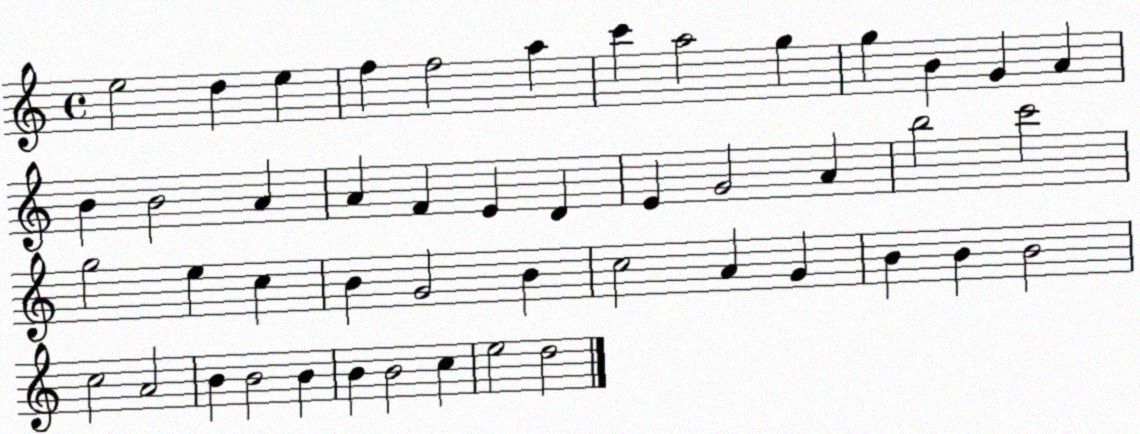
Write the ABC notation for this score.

X:1
T:
M:C
L:1/8
K:C
e4 d2 e2 | f2 f4 a2 | c'2 a4 g2 | g2 B2 G2 A2 |
B2 B4 A2 | A2 F2 E2 D2 | E2 G4 A2 | b4 c'4 |
g4 e2 c2 | B2 G4 B2 | c4 A2 G2 | B2 B2 B4 |
c4 A4 | B2 B4 B2 | B2 B4 c2 | e4 d4 |]